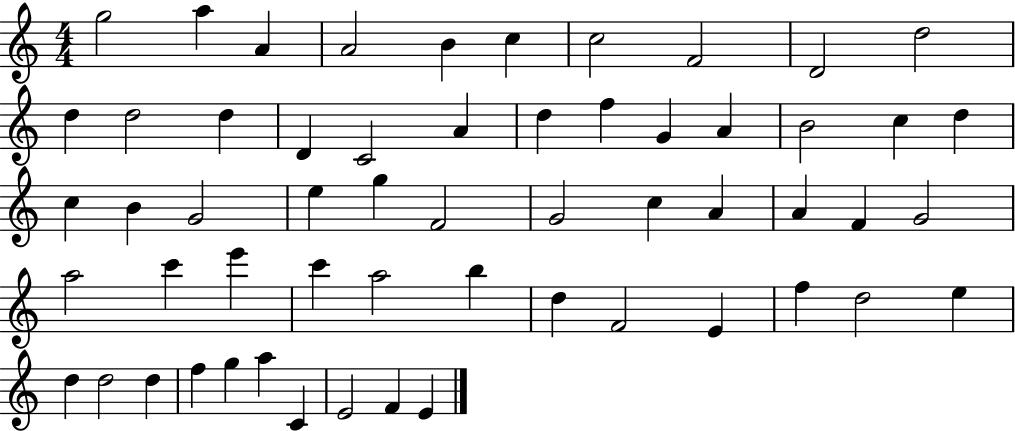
{
  \clef treble
  \numericTimeSignature
  \time 4/4
  \key c \major
  g''2 a''4 a'4 | a'2 b'4 c''4 | c''2 f'2 | d'2 d''2 | \break d''4 d''2 d''4 | d'4 c'2 a'4 | d''4 f''4 g'4 a'4 | b'2 c''4 d''4 | \break c''4 b'4 g'2 | e''4 g''4 f'2 | g'2 c''4 a'4 | a'4 f'4 g'2 | \break a''2 c'''4 e'''4 | c'''4 a''2 b''4 | d''4 f'2 e'4 | f''4 d''2 e''4 | \break d''4 d''2 d''4 | f''4 g''4 a''4 c'4 | e'2 f'4 e'4 | \bar "|."
}